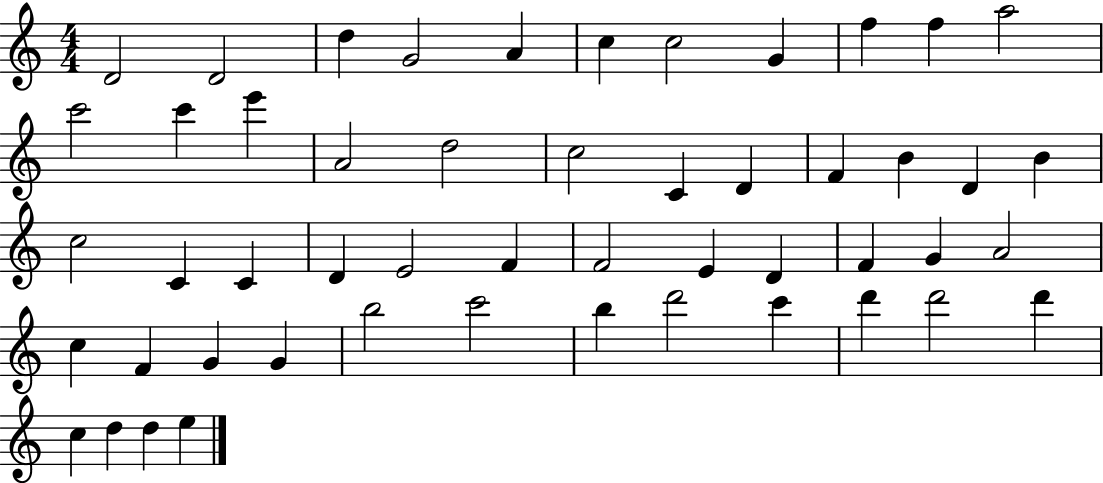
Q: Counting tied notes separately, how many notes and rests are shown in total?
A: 51